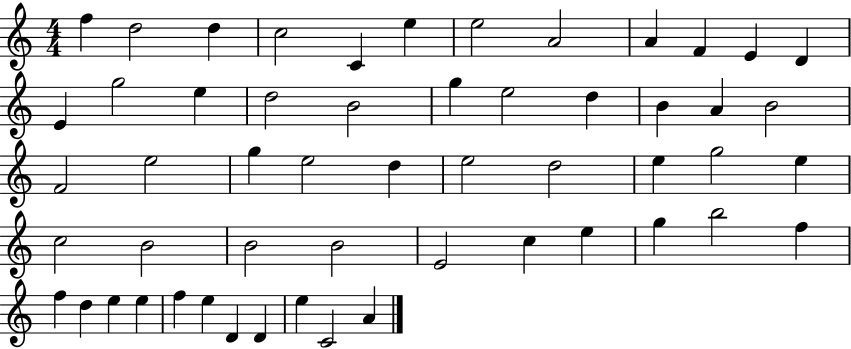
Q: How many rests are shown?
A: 0